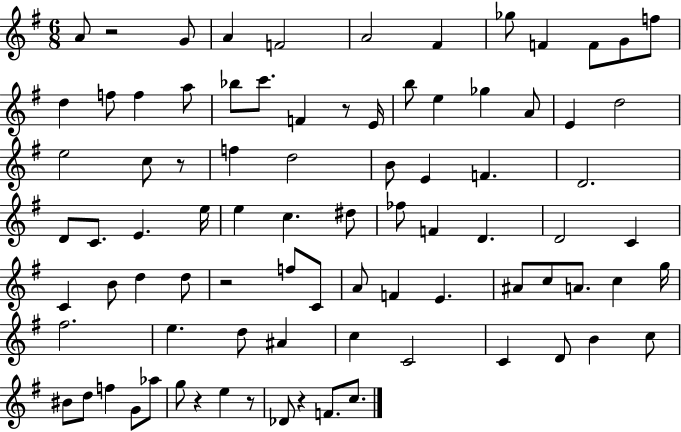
A4/e R/h G4/e A4/q F4/h A4/h F#4/q Gb5/e F4/q F4/e G4/e F5/e D5/q F5/e F5/q A5/e Bb5/e C6/e. F4/q R/e E4/s B5/e E5/q Gb5/q A4/e E4/q D5/h E5/h C5/e R/e F5/q D5/h B4/e E4/q F4/q. D4/h. D4/e C4/e. E4/q. E5/s E5/q C5/q. D#5/e Fb5/e F4/q D4/q. D4/h C4/q C4/q B4/e D5/q D5/e R/h F5/e C4/e A4/e F4/q E4/q. A#4/e C5/e A4/e. C5/q G5/s F#5/h. E5/q. D5/e A#4/q C5/q C4/h C4/q D4/e B4/q C5/e B#4/e D5/e F5/q G4/e Ab5/e G5/e R/q E5/q R/e Db4/e R/q F4/e. C5/e.